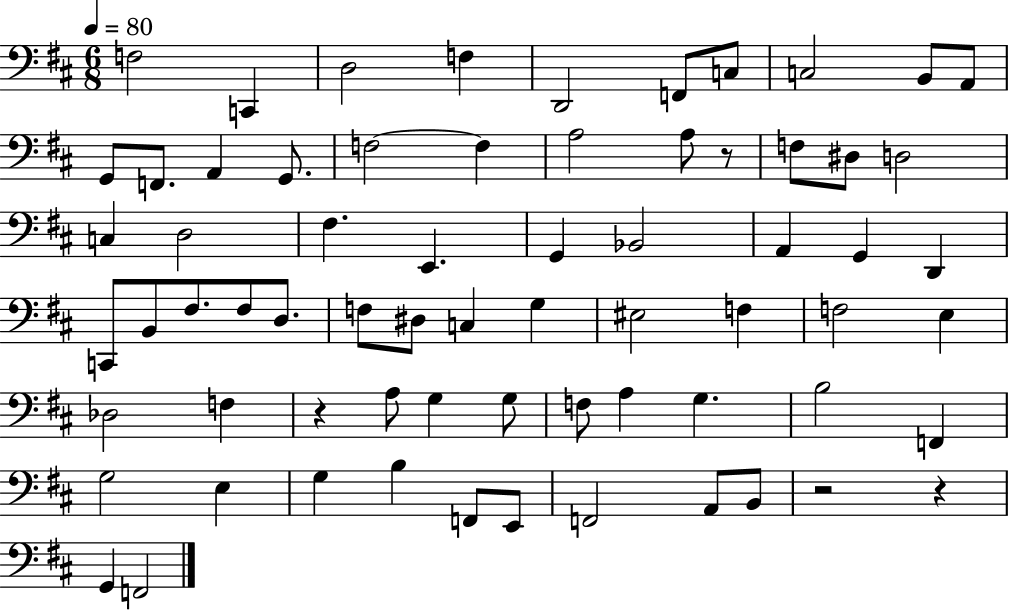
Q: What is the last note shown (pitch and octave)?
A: F2